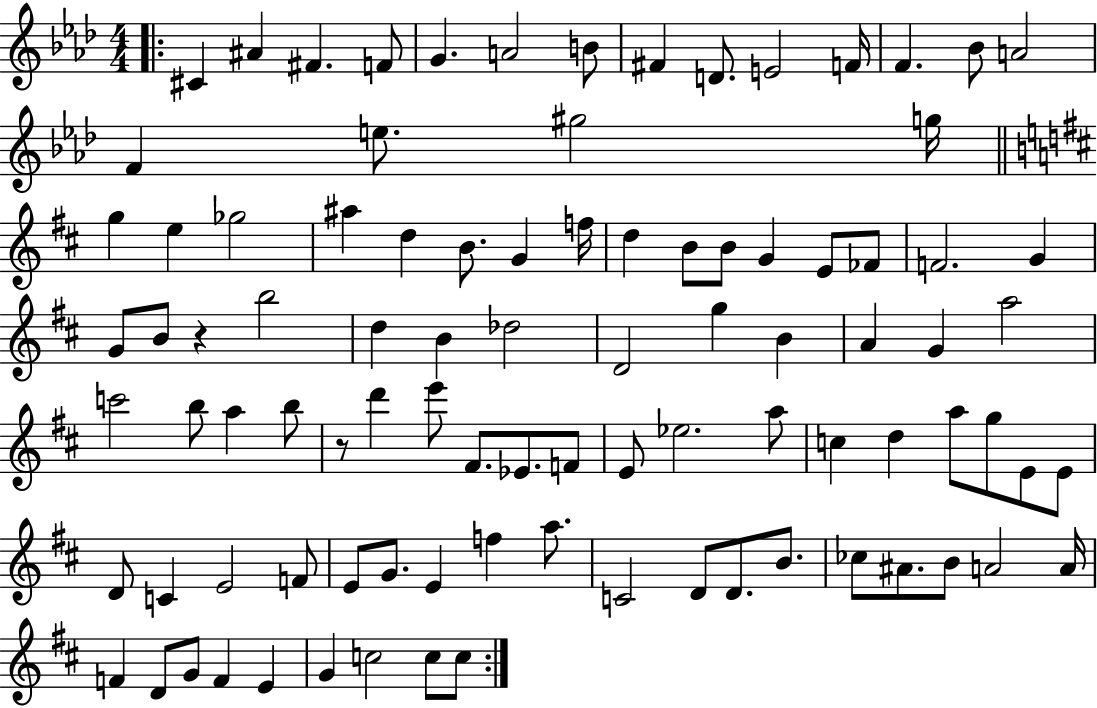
{
  \clef treble
  \numericTimeSignature
  \time 4/4
  \key aes \major
  \repeat volta 2 { \bar ".|:" cis'4 ais'4 fis'4. f'8 | g'4. a'2 b'8 | fis'4 d'8. e'2 f'16 | f'4. bes'8 a'2 | \break f'4 e''8. gis''2 g''16 | \bar "||" \break \key b \minor g''4 e''4 ges''2 | ais''4 d''4 b'8. g'4 f''16 | d''4 b'8 b'8 g'4 e'8 fes'8 | f'2. g'4 | \break g'8 b'8 r4 b''2 | d''4 b'4 des''2 | d'2 g''4 b'4 | a'4 g'4 a''2 | \break c'''2 b''8 a''4 b''8 | r8 d'''4 e'''8 fis'8. ees'8. f'8 | e'8 ees''2. a''8 | c''4 d''4 a''8 g''8 e'8 e'8 | \break d'8 c'4 e'2 f'8 | e'8 g'8. e'4 f''4 a''8. | c'2 d'8 d'8. b'8. | ces''8 ais'8. b'8 a'2 a'16 | \break f'4 d'8 g'8 f'4 e'4 | g'4 c''2 c''8 c''8 | }
}